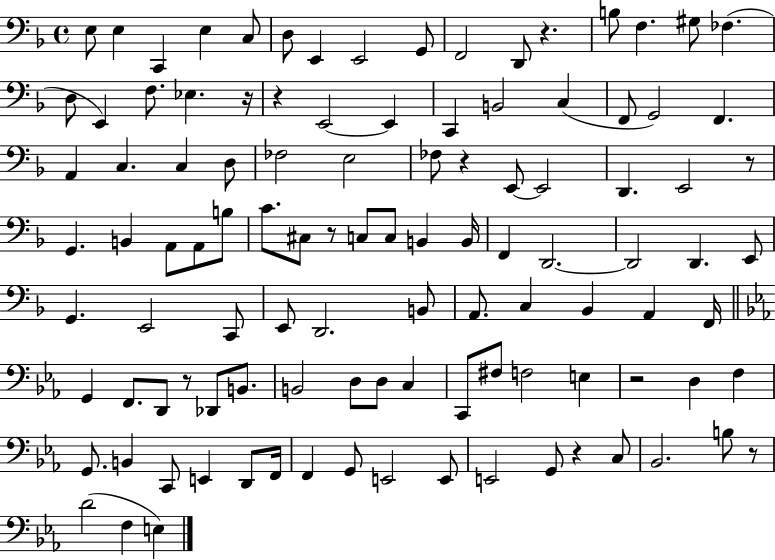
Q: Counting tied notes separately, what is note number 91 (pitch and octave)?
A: E2